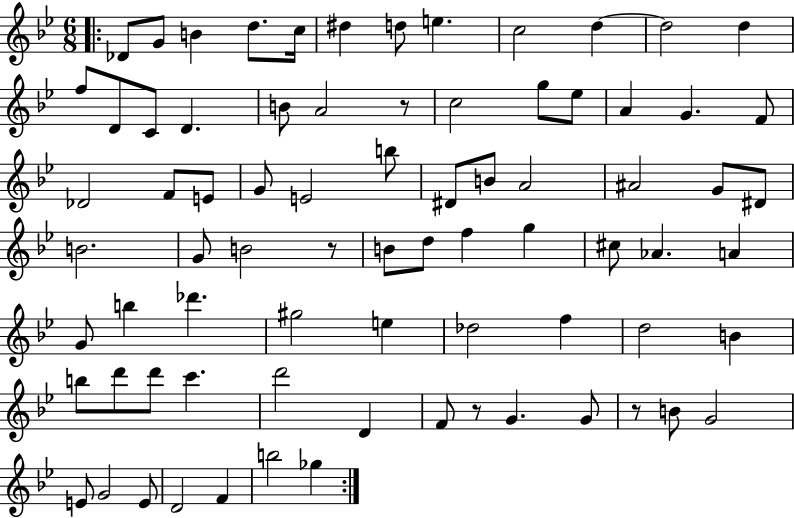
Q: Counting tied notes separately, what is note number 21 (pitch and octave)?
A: Eb5